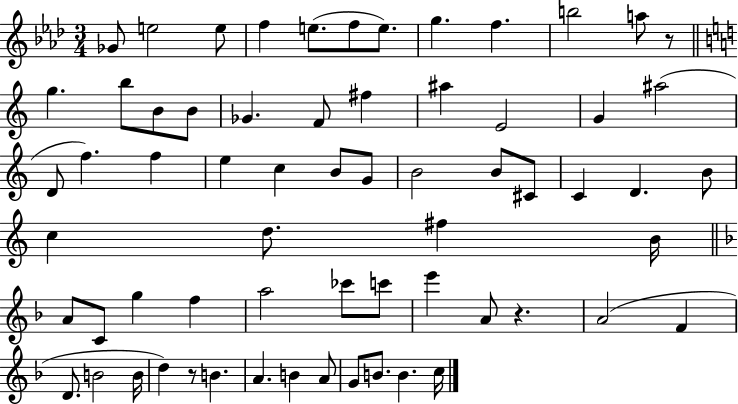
{
  \clef treble
  \numericTimeSignature
  \time 3/4
  \key aes \major
  ges'8 e''2 e''8 | f''4 e''8.( f''8 e''8.) | g''4. f''4. | b''2 a''8 r8 | \break \bar "||" \break \key c \major g''4. b''8 b'8 b'8 | ges'4. f'8 fis''4 | ais''4 e'2 | g'4 ais''2( | \break d'8 f''4.) f''4 | e''4 c''4 b'8 g'8 | b'2 b'8 cis'8 | c'4 d'4. b'8 | \break c''4 d''8. fis''4 b'16 | \bar "||" \break \key d \minor a'8 c'8 g''4 f''4 | a''2 ces'''8 c'''8 | e'''4 a'8 r4. | a'2( f'4 | \break d'8. b'2 b'16 | d''4) r8 b'4. | a'4. b'4 a'8 | g'8 b'8. b'4. c''16 | \break \bar "|."
}